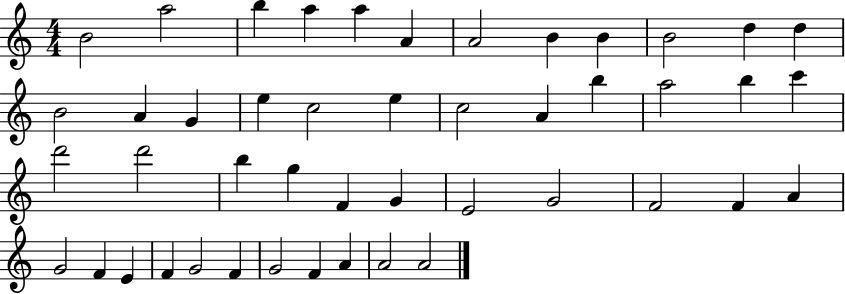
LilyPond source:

{
  \clef treble
  \numericTimeSignature
  \time 4/4
  \key c \major
  b'2 a''2 | b''4 a''4 a''4 a'4 | a'2 b'4 b'4 | b'2 d''4 d''4 | \break b'2 a'4 g'4 | e''4 c''2 e''4 | c''2 a'4 b''4 | a''2 b''4 c'''4 | \break d'''2 d'''2 | b''4 g''4 f'4 g'4 | e'2 g'2 | f'2 f'4 a'4 | \break g'2 f'4 e'4 | f'4 g'2 f'4 | g'2 f'4 a'4 | a'2 a'2 | \break \bar "|."
}